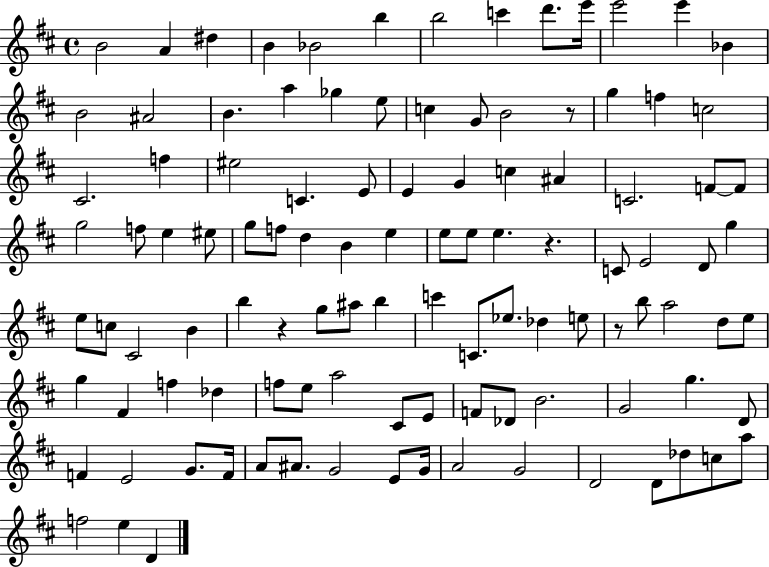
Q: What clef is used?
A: treble